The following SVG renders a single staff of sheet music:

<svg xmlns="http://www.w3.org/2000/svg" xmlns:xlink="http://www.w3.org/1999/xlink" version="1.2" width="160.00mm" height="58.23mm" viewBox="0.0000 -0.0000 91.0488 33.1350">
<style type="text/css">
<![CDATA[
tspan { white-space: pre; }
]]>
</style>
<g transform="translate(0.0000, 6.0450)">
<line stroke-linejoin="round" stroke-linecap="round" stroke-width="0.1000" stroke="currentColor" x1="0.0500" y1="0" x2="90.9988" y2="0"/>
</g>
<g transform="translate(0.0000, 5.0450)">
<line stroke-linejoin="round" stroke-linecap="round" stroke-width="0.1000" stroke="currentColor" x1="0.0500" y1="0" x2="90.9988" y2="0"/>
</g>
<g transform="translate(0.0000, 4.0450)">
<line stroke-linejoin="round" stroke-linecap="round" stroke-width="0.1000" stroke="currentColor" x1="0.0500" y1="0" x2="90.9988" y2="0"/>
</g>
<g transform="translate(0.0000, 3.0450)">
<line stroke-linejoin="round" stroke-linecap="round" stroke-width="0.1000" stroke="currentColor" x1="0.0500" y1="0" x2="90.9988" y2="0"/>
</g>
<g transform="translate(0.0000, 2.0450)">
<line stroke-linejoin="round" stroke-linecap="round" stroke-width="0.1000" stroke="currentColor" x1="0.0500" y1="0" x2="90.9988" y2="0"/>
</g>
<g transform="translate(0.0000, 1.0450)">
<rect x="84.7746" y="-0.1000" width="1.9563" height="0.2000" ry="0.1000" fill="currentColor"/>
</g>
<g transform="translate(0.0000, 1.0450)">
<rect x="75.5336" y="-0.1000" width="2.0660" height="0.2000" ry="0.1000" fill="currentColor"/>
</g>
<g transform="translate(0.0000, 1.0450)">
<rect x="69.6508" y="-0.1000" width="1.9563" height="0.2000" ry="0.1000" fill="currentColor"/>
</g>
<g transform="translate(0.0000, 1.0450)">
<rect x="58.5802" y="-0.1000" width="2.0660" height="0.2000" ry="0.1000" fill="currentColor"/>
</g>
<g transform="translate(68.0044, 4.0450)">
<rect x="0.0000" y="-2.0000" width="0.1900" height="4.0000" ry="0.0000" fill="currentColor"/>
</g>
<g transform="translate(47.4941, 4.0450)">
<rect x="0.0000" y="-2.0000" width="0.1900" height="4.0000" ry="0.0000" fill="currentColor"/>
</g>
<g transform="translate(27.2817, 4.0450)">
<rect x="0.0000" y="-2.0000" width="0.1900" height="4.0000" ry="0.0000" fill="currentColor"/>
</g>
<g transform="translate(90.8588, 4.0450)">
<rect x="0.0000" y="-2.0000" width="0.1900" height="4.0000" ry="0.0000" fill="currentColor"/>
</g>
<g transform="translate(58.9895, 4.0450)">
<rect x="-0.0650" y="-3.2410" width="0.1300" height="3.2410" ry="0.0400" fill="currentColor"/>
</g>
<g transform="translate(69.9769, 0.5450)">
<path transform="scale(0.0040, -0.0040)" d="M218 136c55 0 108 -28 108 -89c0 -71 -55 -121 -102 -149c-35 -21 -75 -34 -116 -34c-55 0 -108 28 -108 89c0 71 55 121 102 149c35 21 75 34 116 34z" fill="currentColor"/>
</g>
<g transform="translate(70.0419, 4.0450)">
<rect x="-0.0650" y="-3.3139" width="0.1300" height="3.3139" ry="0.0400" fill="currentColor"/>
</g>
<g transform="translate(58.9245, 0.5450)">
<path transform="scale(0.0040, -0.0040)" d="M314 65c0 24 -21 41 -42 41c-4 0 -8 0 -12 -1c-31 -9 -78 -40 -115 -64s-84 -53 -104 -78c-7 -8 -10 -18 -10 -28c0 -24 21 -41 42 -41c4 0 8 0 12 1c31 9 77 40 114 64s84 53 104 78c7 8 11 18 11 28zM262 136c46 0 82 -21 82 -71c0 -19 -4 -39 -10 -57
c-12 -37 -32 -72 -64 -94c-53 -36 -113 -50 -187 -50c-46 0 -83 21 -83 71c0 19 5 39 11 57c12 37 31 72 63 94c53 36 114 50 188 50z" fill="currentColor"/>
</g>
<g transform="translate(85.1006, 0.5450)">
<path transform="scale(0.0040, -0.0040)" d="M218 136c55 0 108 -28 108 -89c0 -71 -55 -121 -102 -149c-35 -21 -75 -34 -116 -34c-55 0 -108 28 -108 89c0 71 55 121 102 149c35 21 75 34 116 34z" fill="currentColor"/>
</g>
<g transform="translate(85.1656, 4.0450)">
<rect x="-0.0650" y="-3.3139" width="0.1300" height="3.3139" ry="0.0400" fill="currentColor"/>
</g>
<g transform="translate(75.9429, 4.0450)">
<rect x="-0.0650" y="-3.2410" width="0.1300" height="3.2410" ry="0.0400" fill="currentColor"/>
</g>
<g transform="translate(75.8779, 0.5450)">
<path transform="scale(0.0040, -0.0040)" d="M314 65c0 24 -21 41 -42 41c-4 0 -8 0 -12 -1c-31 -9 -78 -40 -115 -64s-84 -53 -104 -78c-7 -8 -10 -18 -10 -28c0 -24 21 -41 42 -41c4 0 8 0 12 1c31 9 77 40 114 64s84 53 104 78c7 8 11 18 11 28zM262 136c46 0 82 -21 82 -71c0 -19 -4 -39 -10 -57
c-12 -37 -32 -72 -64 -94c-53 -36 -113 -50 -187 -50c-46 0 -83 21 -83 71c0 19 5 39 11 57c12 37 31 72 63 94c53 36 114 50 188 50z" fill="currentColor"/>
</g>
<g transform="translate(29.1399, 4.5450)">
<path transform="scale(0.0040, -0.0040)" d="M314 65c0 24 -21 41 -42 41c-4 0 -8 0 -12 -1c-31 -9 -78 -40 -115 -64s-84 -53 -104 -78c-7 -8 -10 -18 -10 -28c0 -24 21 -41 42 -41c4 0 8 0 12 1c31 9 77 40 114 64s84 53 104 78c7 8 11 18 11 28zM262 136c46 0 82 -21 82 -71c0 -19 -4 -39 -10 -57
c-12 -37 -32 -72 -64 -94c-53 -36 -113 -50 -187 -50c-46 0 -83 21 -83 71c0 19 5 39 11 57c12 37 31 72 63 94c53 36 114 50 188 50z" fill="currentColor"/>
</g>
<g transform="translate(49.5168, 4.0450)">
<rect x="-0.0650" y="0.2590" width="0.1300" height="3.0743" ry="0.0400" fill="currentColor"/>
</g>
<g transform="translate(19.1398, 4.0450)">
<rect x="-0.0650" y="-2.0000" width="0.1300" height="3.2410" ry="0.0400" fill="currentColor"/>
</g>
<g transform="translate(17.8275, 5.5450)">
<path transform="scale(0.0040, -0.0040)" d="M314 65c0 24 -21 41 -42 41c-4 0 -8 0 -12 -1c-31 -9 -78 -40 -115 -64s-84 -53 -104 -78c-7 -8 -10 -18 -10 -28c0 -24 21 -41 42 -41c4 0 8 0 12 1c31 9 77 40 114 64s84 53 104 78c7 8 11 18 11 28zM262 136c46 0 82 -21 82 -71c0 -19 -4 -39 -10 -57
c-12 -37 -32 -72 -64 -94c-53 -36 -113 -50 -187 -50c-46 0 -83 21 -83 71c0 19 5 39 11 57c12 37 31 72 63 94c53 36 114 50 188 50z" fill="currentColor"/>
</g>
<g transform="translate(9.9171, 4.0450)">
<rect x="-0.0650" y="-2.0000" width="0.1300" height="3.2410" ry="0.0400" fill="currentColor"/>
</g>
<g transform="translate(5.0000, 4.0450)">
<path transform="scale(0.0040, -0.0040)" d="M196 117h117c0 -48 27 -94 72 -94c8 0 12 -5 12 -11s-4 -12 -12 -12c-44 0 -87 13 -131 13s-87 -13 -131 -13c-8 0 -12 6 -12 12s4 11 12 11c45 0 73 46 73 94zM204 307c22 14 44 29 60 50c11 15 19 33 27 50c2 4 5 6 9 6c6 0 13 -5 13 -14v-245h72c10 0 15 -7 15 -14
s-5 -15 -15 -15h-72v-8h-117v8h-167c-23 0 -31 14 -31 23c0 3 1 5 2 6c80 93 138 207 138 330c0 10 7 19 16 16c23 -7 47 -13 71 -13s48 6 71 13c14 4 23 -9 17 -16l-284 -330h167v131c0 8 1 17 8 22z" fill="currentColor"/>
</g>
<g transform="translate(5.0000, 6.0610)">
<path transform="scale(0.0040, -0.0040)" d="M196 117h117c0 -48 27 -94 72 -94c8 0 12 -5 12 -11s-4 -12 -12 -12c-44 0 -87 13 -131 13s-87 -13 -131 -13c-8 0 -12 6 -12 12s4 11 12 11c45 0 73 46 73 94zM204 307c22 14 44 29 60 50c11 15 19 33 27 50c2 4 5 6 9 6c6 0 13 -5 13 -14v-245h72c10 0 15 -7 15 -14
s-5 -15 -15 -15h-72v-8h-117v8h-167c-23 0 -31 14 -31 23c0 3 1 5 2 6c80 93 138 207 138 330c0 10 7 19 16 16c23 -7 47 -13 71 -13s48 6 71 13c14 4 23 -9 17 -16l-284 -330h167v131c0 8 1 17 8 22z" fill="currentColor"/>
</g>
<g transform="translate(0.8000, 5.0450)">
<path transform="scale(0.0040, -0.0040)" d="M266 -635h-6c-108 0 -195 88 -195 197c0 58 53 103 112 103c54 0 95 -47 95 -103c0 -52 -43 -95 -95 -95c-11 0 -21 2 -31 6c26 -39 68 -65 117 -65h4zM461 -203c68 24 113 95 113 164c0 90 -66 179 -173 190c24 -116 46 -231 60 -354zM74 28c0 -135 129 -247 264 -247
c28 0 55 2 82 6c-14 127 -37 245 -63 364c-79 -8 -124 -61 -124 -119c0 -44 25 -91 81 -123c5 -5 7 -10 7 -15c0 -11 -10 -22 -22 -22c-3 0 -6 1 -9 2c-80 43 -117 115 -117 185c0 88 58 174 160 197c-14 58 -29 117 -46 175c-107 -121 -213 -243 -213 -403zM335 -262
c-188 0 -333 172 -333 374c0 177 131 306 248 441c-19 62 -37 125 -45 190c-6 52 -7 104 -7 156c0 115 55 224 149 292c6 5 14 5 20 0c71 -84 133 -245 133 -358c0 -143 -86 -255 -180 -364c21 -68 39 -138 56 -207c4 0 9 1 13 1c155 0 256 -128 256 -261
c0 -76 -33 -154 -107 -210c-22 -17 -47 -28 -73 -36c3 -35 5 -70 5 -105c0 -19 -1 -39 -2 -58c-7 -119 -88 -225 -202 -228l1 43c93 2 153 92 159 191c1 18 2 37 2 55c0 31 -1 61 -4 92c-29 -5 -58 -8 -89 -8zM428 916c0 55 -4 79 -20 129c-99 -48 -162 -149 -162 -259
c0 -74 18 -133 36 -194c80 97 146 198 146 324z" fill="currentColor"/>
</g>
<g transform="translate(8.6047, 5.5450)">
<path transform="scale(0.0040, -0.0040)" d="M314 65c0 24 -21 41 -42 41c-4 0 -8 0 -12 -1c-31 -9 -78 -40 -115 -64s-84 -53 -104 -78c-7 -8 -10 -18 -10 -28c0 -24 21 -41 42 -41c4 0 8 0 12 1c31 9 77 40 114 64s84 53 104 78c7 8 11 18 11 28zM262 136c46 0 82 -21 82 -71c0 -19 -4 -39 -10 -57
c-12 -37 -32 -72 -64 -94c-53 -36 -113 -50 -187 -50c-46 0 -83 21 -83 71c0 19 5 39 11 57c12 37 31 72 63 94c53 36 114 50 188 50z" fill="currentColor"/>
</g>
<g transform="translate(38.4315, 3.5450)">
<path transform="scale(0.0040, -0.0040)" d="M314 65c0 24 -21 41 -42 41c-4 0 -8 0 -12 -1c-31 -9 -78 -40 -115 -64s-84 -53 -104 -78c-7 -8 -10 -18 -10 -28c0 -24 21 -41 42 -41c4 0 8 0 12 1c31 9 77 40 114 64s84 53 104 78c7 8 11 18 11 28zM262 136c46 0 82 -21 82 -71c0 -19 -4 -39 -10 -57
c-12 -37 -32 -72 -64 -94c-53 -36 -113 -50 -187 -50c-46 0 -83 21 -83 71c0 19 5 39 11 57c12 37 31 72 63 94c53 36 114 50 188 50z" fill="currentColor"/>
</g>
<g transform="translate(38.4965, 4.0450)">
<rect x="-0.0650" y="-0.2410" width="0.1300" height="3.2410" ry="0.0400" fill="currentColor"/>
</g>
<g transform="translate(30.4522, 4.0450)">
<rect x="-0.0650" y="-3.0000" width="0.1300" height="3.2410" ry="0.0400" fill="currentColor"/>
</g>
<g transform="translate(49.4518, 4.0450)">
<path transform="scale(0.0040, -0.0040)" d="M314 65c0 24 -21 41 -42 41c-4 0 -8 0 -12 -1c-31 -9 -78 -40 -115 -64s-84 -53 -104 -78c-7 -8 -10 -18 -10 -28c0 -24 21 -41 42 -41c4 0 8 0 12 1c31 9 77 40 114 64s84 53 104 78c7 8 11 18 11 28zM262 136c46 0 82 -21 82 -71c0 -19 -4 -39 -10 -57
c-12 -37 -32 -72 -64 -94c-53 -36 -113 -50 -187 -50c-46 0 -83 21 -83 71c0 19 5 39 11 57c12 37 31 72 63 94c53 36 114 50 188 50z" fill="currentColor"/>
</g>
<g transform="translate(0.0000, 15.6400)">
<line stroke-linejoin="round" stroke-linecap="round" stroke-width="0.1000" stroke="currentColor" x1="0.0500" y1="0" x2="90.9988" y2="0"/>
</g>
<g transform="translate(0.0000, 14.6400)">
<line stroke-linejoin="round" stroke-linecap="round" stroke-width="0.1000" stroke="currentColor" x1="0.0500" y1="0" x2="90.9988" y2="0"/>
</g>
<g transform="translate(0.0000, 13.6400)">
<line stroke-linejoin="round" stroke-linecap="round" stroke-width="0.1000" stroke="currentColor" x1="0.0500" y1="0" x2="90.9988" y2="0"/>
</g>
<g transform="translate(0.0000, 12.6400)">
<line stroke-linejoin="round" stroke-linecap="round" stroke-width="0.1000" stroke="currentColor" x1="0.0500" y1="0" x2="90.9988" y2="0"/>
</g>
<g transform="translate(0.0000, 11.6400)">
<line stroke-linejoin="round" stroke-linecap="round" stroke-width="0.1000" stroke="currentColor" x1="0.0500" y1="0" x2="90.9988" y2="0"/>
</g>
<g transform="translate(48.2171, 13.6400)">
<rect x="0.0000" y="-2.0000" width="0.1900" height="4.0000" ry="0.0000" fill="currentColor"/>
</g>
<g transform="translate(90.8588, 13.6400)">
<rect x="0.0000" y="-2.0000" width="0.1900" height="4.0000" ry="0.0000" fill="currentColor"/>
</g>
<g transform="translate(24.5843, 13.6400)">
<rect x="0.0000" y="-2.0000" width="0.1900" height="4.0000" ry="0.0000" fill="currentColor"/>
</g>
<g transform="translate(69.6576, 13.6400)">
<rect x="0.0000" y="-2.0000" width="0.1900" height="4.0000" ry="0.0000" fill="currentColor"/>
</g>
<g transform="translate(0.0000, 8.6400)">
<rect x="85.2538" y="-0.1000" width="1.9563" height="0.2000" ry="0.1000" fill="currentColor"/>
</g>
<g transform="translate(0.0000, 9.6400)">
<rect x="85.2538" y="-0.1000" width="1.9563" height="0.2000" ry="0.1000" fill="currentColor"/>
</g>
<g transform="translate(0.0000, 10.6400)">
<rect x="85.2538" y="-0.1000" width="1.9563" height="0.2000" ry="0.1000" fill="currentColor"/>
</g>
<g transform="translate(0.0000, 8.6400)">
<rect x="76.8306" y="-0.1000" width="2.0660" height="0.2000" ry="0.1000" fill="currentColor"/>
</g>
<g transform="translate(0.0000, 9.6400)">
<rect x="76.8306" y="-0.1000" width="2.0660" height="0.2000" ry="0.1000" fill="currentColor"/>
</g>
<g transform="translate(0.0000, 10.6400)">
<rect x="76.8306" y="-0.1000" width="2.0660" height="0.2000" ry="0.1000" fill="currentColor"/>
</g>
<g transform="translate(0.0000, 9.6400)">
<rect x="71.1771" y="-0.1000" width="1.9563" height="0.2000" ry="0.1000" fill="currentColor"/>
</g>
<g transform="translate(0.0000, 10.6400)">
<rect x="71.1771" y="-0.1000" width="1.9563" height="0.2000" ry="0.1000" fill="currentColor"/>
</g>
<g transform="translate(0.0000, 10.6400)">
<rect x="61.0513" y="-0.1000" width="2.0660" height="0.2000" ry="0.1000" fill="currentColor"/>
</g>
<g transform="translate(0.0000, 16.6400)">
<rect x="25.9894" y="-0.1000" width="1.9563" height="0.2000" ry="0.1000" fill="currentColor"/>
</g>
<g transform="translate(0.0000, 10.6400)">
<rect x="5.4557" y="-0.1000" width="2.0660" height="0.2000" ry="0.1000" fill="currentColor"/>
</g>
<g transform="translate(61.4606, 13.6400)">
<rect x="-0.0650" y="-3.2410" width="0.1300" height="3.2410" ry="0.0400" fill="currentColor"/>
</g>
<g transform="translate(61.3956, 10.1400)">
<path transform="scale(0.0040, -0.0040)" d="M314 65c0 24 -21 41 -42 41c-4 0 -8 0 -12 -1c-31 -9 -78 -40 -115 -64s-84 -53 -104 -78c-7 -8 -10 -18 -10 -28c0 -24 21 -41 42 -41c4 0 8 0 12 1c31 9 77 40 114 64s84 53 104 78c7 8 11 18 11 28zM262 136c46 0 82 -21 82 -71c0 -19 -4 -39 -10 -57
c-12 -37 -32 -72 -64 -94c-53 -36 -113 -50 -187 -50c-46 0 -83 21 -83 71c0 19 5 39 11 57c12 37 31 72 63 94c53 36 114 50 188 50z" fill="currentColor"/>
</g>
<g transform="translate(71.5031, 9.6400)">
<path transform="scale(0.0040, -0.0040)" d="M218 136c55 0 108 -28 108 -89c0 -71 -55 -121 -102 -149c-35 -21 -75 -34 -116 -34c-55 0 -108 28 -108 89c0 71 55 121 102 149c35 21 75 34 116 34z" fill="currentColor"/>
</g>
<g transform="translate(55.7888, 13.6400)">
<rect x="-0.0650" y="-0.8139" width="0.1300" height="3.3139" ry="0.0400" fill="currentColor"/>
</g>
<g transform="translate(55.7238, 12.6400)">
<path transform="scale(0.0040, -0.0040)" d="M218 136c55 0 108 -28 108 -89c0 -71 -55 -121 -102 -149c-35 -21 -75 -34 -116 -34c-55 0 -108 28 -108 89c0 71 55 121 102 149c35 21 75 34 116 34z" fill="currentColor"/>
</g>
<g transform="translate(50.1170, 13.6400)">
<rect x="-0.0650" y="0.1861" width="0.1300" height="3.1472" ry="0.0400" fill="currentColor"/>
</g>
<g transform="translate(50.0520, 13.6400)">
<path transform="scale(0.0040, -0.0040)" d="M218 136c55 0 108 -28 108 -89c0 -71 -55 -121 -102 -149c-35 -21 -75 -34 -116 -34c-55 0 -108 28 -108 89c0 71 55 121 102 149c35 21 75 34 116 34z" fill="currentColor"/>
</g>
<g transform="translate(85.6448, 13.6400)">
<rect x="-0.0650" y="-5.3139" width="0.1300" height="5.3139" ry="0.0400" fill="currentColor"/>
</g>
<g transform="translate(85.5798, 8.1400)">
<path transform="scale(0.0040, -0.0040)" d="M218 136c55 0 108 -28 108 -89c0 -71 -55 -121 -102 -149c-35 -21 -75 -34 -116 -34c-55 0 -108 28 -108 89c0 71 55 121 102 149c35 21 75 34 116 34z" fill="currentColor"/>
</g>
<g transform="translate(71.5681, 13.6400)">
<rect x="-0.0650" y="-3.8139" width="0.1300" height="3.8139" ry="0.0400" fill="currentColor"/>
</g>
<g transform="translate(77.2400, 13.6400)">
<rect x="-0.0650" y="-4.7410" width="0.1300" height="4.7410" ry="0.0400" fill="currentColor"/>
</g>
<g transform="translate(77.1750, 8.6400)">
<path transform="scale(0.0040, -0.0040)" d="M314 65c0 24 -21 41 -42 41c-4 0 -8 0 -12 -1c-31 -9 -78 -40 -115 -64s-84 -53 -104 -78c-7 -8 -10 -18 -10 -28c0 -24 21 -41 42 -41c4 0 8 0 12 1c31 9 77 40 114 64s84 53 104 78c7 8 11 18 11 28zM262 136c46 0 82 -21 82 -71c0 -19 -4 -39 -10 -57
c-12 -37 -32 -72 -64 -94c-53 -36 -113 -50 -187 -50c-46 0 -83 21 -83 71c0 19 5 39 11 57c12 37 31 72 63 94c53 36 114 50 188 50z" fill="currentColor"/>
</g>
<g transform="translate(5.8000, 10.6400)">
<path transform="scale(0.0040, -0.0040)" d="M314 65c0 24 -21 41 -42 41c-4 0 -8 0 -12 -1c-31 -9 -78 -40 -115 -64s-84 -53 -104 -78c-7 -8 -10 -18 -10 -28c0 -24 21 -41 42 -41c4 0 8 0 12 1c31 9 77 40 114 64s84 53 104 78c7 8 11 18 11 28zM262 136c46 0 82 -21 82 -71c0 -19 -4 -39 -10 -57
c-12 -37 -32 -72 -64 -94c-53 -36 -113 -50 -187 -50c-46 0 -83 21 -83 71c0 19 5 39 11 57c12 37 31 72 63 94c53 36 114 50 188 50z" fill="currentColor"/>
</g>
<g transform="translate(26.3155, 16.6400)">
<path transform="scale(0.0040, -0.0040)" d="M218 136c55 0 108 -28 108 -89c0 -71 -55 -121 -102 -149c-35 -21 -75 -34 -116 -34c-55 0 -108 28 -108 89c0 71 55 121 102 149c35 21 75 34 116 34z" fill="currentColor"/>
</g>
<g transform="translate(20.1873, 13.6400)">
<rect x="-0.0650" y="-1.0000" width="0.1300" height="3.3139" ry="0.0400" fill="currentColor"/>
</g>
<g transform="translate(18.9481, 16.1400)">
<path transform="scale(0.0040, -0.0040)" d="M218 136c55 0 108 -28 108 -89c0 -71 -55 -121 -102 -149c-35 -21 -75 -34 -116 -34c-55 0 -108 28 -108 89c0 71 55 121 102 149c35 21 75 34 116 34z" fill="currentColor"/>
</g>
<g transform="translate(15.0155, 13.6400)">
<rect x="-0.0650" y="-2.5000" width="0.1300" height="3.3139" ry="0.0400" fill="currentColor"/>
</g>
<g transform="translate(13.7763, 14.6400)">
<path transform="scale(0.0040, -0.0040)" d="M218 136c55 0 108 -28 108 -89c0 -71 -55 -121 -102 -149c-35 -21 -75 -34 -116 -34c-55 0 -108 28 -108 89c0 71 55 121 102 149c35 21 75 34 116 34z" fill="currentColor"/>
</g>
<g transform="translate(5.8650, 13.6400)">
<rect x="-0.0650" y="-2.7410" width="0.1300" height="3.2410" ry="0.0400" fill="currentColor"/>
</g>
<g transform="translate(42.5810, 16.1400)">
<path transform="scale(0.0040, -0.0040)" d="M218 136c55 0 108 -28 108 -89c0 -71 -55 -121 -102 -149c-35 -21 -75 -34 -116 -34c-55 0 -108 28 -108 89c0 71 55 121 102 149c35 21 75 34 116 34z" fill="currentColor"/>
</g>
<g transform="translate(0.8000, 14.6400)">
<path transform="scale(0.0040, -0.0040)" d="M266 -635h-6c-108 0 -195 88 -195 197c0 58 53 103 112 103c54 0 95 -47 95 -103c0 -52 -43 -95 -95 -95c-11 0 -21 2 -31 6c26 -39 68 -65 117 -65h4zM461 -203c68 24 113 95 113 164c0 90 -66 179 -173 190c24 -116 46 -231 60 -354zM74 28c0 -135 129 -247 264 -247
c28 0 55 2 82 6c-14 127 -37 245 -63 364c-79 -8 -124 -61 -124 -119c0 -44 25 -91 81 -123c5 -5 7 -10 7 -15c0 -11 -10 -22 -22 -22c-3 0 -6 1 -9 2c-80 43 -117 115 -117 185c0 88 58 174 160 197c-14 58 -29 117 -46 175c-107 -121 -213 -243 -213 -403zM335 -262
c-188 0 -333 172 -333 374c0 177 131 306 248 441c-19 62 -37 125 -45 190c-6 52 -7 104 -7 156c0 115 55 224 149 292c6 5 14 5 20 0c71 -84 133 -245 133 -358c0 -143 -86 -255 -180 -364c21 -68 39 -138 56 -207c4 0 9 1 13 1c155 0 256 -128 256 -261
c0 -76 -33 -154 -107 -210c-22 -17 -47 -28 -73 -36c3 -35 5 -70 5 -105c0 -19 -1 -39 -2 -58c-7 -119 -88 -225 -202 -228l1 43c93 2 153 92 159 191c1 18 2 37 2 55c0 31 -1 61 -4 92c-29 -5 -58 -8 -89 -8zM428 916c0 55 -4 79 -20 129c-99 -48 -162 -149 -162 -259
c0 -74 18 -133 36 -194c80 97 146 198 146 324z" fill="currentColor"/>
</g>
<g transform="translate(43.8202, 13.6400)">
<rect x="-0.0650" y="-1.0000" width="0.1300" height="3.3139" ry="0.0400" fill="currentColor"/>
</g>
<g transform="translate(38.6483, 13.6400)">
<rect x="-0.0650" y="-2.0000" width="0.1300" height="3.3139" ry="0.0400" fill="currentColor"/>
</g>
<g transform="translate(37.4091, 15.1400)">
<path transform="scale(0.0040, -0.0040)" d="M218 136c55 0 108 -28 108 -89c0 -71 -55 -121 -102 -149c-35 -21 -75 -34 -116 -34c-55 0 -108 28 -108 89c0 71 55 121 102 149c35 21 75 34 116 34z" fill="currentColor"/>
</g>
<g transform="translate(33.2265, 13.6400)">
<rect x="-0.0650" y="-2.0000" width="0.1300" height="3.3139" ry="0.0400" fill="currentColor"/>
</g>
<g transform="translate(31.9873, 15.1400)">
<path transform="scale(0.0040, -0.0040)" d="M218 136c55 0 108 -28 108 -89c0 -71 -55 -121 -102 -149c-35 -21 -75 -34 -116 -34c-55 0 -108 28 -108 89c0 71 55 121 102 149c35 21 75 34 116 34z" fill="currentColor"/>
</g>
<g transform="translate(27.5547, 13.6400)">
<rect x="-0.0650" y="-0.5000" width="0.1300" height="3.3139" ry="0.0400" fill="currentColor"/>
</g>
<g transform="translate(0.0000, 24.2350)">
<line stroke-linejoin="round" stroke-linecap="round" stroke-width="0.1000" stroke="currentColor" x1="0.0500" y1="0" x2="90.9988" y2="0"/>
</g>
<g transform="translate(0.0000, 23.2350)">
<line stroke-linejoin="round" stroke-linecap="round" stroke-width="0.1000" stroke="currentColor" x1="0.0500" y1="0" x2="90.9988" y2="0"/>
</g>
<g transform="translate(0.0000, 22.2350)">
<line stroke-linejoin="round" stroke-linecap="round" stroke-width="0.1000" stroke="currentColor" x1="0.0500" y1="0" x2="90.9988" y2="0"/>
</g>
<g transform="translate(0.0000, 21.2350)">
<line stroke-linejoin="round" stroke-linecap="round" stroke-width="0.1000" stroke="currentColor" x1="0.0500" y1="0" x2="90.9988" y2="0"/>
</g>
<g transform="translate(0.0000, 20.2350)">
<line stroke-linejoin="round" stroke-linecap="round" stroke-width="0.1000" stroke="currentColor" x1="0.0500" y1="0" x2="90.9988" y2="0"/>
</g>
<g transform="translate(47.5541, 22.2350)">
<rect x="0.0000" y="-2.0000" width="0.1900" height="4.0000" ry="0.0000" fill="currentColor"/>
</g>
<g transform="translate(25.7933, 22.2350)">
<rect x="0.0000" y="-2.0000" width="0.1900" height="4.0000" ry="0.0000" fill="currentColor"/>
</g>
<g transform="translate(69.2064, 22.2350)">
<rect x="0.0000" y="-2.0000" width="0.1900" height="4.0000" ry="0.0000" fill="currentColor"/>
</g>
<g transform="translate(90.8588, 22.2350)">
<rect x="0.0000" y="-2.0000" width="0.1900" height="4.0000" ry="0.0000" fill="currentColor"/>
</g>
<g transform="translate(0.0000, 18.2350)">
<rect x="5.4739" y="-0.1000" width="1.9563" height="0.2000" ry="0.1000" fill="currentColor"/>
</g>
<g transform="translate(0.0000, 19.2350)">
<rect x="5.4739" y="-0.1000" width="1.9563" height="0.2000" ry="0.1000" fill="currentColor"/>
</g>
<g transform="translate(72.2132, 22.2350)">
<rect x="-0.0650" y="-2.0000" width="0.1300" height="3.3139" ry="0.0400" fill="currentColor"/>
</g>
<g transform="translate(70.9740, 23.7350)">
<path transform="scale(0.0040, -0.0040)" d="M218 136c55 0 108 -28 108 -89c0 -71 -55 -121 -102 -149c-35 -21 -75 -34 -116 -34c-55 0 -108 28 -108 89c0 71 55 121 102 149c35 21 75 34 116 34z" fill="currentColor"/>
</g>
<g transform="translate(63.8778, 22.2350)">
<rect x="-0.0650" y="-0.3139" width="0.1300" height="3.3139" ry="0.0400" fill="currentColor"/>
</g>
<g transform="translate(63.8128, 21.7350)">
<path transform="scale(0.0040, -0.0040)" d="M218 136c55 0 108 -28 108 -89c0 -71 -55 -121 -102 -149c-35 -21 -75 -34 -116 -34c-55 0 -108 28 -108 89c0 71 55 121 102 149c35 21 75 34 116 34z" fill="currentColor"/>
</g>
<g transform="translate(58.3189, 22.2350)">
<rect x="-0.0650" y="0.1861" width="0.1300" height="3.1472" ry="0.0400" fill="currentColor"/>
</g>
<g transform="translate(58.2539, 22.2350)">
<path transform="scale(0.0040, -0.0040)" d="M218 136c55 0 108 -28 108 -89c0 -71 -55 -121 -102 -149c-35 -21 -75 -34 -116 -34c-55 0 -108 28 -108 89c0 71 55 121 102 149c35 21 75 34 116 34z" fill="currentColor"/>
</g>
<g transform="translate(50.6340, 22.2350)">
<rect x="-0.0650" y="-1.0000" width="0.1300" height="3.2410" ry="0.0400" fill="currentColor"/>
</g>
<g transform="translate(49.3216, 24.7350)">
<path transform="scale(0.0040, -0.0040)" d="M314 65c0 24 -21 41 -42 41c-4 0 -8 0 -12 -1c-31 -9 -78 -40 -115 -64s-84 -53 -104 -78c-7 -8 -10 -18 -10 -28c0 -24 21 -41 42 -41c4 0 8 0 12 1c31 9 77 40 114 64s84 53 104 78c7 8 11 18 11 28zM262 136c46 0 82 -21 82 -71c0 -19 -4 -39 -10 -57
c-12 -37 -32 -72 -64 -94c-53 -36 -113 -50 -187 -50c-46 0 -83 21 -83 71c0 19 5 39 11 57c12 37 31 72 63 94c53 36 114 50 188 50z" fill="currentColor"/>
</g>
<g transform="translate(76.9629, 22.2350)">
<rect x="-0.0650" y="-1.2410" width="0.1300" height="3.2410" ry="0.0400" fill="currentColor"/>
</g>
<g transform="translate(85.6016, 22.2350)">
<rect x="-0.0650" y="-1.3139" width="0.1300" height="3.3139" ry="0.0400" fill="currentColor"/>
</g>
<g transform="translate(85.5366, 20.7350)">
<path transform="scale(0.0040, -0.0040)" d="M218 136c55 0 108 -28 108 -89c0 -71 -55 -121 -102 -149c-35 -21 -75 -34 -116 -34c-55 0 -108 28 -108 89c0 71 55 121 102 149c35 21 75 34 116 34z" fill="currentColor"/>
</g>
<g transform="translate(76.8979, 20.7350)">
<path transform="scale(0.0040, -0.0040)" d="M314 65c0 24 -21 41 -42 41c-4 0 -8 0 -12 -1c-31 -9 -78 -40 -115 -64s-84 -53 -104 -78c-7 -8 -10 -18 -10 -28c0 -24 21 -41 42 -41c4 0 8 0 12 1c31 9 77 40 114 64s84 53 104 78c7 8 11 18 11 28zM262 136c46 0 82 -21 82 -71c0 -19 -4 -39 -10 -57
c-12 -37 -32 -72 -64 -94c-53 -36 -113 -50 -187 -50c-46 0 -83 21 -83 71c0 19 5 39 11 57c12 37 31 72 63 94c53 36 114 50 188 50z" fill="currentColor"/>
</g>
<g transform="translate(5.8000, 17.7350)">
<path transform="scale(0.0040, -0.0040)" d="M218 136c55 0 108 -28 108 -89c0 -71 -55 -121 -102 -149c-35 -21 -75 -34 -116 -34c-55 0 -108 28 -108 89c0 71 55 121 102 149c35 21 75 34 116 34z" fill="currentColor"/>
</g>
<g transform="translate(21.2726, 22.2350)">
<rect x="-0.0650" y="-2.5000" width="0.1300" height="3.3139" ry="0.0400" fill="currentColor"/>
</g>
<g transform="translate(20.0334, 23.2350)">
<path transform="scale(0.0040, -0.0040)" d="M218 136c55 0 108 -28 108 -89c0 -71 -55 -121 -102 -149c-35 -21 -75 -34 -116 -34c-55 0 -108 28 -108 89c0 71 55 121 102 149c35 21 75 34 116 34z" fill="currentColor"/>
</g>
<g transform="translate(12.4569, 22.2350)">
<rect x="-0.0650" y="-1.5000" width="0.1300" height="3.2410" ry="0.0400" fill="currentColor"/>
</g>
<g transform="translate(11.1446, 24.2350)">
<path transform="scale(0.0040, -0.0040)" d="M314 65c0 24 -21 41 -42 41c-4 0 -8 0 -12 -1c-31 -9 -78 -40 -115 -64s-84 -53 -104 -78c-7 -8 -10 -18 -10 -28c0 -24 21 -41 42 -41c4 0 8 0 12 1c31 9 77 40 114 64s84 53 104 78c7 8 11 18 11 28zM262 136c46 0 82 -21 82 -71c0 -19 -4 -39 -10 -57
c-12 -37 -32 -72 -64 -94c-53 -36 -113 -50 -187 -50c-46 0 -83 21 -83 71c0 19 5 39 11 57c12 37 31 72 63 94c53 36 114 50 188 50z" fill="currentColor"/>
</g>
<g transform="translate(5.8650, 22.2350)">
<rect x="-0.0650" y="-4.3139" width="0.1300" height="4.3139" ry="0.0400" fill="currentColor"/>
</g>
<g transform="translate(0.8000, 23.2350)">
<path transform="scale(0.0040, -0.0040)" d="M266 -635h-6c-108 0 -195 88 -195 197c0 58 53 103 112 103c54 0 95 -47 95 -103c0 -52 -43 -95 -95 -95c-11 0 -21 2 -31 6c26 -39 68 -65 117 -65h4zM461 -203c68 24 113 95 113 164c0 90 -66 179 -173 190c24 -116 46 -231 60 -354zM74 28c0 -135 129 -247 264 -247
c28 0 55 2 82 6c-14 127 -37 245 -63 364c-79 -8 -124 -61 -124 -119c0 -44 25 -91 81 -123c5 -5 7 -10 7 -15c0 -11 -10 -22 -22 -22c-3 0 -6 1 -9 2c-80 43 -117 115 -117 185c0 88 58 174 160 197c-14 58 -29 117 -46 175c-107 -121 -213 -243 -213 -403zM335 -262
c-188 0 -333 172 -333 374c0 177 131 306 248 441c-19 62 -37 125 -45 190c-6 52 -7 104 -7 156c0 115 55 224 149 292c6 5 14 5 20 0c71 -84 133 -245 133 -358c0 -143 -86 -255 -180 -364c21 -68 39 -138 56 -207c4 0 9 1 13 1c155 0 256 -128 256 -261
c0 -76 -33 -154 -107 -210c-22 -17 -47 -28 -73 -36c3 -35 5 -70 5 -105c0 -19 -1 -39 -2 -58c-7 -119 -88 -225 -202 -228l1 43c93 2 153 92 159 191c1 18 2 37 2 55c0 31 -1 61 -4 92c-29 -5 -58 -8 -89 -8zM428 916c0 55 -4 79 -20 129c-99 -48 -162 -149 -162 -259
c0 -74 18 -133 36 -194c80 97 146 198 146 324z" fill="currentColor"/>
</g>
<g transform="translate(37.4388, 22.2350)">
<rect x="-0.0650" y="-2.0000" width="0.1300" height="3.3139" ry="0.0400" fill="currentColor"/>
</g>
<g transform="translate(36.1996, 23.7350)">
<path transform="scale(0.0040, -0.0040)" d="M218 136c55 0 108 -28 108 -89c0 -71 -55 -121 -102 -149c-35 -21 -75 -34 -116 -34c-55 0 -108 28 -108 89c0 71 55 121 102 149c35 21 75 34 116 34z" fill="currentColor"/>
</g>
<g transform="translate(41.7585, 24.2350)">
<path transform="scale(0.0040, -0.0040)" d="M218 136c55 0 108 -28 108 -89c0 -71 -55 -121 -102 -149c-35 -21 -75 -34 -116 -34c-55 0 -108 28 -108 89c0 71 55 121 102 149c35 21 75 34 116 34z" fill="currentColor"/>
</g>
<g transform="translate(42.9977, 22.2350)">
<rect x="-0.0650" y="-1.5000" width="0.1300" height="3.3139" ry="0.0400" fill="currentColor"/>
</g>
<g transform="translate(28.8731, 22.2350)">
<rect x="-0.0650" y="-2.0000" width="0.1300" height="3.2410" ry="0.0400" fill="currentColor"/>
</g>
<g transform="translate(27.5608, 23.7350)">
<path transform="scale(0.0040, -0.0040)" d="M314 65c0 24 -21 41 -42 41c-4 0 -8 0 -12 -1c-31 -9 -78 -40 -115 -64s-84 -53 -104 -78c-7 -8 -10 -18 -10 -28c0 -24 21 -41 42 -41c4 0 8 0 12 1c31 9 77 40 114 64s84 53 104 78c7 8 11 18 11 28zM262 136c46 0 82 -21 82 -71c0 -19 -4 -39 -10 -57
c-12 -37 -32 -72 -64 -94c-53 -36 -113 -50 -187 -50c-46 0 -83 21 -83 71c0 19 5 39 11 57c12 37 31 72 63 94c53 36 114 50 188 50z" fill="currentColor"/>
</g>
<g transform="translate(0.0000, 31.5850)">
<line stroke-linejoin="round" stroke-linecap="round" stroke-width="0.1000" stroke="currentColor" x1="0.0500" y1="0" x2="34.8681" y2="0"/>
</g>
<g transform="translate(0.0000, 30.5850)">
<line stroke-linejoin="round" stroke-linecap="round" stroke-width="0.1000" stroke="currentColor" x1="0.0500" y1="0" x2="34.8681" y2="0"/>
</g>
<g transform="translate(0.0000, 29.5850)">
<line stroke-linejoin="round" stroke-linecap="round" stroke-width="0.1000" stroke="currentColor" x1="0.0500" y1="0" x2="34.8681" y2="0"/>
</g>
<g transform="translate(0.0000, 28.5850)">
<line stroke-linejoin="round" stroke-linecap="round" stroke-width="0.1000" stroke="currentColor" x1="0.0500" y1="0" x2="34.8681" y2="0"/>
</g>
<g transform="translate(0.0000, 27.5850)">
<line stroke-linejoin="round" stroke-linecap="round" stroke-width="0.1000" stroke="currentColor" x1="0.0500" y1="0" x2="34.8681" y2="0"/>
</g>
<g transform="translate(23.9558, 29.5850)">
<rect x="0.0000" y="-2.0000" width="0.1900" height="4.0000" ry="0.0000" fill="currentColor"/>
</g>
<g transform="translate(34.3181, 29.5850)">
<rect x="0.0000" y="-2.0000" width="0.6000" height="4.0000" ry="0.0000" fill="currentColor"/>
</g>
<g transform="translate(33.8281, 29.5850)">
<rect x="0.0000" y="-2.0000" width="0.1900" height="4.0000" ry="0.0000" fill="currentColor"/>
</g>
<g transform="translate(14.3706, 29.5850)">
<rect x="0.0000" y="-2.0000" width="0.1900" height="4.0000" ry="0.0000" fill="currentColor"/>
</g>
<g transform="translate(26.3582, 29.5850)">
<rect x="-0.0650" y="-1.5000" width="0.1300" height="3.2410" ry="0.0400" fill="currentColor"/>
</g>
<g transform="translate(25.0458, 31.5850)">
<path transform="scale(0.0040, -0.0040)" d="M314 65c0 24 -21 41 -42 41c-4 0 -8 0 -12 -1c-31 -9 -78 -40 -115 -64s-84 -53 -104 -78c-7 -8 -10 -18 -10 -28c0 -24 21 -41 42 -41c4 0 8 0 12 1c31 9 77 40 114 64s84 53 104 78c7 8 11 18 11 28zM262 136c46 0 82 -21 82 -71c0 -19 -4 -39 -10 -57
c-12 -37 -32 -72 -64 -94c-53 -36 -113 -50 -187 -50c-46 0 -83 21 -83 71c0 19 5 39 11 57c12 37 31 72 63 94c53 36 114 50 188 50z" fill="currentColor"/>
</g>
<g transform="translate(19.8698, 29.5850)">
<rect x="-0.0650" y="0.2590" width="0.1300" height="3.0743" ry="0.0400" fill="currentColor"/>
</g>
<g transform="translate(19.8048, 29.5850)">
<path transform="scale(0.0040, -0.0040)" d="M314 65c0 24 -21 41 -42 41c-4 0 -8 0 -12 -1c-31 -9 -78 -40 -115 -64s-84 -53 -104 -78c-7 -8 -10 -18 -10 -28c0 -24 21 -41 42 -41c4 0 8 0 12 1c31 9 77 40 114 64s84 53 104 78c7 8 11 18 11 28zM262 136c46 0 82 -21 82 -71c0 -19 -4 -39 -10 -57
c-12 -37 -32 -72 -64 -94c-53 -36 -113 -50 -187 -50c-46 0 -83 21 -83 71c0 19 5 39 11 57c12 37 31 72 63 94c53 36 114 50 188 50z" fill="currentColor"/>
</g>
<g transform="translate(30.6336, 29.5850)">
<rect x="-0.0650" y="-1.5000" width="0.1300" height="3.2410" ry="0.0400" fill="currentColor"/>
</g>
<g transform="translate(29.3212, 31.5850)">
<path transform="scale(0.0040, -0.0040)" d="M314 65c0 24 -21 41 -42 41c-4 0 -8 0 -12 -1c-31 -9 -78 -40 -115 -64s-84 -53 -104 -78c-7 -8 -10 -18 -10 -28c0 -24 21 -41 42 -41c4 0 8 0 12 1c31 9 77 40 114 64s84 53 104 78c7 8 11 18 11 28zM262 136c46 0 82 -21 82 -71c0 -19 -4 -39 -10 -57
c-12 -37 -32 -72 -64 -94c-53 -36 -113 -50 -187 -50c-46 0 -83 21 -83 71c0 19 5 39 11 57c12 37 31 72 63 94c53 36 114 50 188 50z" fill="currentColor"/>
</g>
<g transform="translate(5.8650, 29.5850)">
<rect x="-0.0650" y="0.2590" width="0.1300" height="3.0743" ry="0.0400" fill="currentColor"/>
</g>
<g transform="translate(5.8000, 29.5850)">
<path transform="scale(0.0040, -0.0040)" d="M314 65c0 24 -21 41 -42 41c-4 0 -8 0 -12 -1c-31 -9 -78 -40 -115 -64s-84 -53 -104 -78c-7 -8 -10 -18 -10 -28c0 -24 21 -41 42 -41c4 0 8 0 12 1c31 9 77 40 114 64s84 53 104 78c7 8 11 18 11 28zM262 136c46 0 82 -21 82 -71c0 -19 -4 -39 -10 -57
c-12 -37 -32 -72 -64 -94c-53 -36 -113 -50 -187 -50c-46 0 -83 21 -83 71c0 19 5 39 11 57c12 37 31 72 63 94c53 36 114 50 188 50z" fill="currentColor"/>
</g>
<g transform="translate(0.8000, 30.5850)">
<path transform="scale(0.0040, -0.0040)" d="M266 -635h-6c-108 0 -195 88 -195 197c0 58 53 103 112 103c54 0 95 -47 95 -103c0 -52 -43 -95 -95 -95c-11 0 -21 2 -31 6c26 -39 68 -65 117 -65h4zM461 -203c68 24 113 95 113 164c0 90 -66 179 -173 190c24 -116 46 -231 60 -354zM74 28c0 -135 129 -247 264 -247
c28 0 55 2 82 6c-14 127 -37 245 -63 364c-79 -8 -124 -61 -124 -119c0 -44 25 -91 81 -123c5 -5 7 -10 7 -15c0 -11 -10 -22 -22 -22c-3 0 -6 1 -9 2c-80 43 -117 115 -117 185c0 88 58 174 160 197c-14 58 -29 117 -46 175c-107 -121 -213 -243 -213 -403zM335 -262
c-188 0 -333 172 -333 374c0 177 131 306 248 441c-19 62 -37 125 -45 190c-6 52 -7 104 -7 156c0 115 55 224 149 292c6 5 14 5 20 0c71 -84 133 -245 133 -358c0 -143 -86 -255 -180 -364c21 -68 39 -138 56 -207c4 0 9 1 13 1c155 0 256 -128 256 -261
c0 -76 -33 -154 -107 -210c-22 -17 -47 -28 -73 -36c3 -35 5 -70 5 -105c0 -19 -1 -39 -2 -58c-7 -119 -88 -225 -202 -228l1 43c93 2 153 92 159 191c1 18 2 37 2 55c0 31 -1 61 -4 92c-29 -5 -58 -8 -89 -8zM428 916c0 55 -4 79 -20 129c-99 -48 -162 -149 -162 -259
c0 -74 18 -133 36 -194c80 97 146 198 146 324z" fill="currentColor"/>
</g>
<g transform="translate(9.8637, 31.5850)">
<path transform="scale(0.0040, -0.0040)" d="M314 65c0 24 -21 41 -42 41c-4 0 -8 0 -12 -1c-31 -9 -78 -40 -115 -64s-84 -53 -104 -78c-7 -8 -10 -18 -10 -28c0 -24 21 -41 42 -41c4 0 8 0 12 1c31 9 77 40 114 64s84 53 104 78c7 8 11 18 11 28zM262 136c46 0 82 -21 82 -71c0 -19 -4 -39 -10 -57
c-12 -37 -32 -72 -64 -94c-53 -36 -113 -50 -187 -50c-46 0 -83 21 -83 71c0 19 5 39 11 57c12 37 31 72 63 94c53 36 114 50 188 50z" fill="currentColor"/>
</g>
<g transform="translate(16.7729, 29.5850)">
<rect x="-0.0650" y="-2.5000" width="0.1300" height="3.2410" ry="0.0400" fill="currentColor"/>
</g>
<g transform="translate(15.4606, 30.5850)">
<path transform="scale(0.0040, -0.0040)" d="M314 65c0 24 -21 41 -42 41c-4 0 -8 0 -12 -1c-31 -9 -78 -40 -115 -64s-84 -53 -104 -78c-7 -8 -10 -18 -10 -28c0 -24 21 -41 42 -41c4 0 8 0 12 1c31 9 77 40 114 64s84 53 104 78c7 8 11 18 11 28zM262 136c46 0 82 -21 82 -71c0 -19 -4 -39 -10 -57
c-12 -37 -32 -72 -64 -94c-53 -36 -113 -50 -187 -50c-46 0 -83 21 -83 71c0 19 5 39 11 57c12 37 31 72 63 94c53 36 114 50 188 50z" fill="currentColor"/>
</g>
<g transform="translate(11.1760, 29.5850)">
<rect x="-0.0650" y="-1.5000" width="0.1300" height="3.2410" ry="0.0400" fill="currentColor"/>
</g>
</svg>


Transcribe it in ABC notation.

X:1
T:
M:4/4
L:1/8
K:C
F4 F4 | A4 c4 | B4 b4 | b2 b4 b2 |
a4 G2 D2 | C2 F2 F2 D2 | B2 d2 b4 | c'2 e'4 f'2 |
d'2 E4 G2 | F4 F2 E2 | D4 B2 c2 | F2 e4 e2 |
B4 E4 | G4 B4 | E4 E4 |]